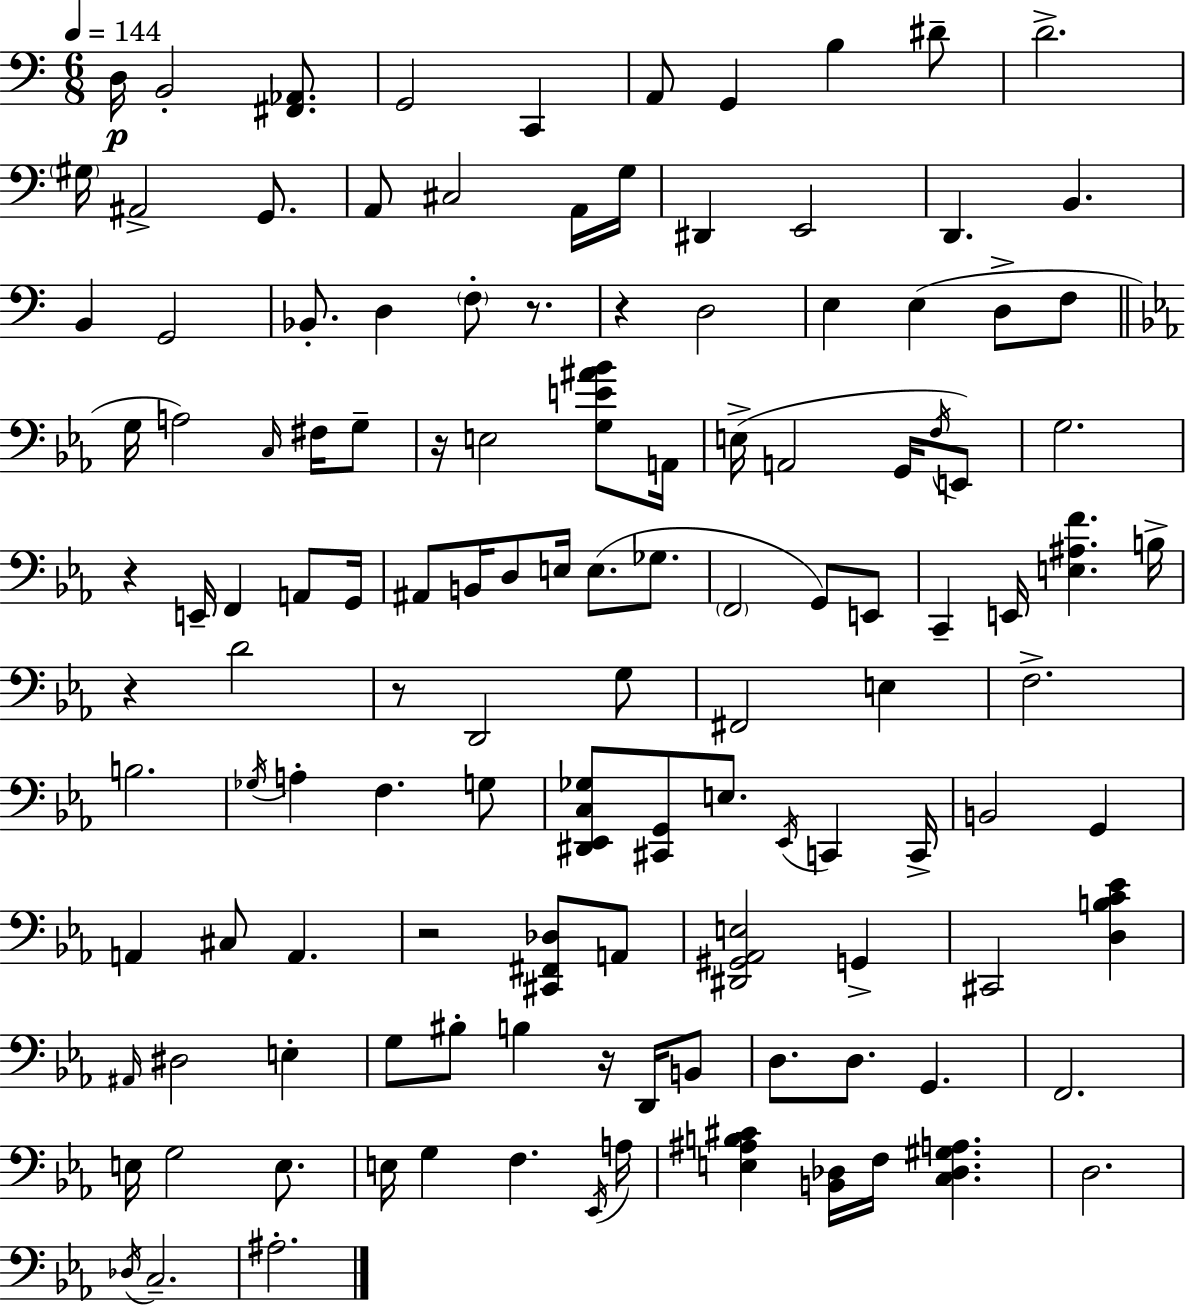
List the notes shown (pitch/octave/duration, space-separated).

D3/s B2/h [F#2,Ab2]/e. G2/h C2/q A2/e G2/q B3/q D#4/e D4/h. G#3/s A#2/h G2/e. A2/e C#3/h A2/s G3/s D#2/q E2/h D2/q. B2/q. B2/q G2/h Bb2/e. D3/q F3/e R/e. R/q D3/h E3/q E3/q D3/e F3/e G3/s A3/h {C3/s} F#3/s G3/e R/s E3/h [G3,E4,A#4,Bb4]/e A2/s E3/s A2/h G2/s {F3/s} E2/e G3/h. R/q E2/s F2/q A2/e G2/s A#2/e B2/s D3/e E3/s E3/e. Gb3/e. F2/h G2/e E2/e C2/q E2/s [E3,A#3,F4]/q. B3/s R/q D4/h R/e D2/h G3/e F#2/h E3/q F3/h. B3/h. {Gb3/s} A3/q F3/q. G3/e [D#2,Eb2,C3,Gb3]/e [C#2,G2]/e E3/e. {Eb2/s} C2/q C2/s B2/h G2/q A2/q C#3/e A2/q. R/h [C#2,F#2,Db3]/e A2/e [D#2,G#2,Ab2,E3]/h G2/q C#2/h [D3,B3,C4,Eb4]/q {A#2/s} D#3/h E3/q G3/e B#3/e B3/q R/s D2/s B2/e D3/e. D3/e. G2/q. F2/h. E3/s G3/h E3/e. E3/s G3/q F3/q. {Eb2/s} A3/s [E3,A#3,B3,C#4]/q [B2,Db3]/s F3/s [C3,Db3,G#3,A3]/q. D3/h. {Db3/s} C3/h. A#3/h.